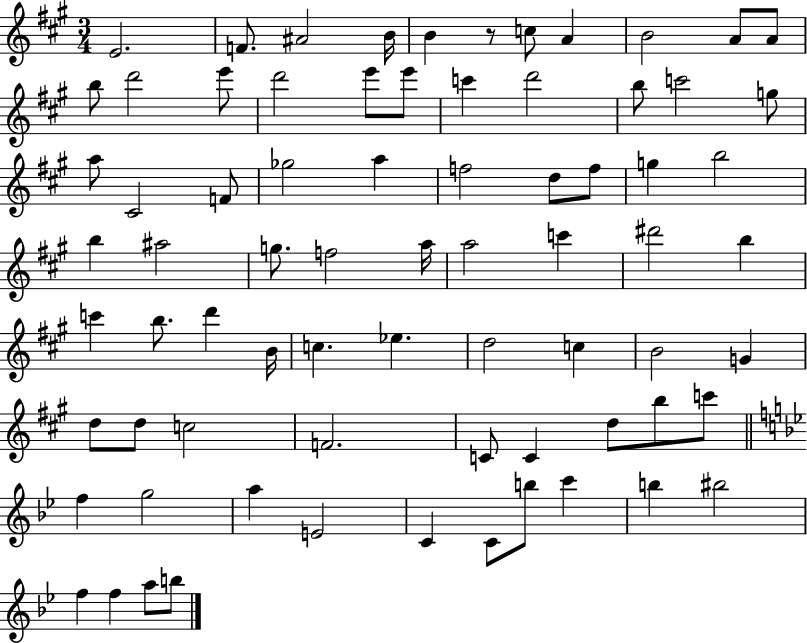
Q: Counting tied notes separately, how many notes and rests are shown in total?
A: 74